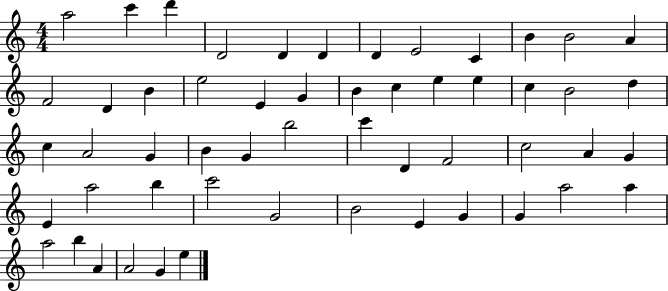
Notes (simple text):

A5/h C6/q D6/q D4/h D4/q D4/q D4/q E4/h C4/q B4/q B4/h A4/q F4/h D4/q B4/q E5/h E4/q G4/q B4/q C5/q E5/q E5/q C5/q B4/h D5/q C5/q A4/h G4/q B4/q G4/q B5/h C6/q D4/q F4/h C5/h A4/q G4/q E4/q A5/h B5/q C6/h G4/h B4/h E4/q G4/q G4/q A5/h A5/q A5/h B5/q A4/q A4/h G4/q E5/q